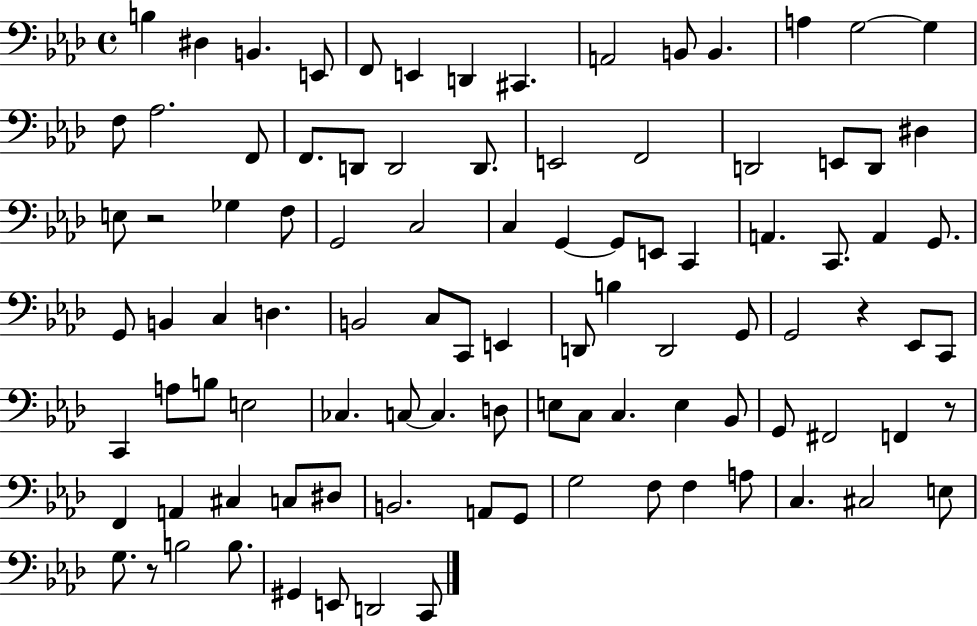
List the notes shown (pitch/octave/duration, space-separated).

B3/q D#3/q B2/q. E2/e F2/e E2/q D2/q C#2/q. A2/h B2/e B2/q. A3/q G3/h G3/q F3/e Ab3/h. F2/e F2/e. D2/e D2/h D2/e. E2/h F2/h D2/h E2/e D2/e D#3/q E3/e R/h Gb3/q F3/e G2/h C3/h C3/q G2/q G2/e E2/e C2/q A2/q. C2/e. A2/q G2/e. G2/e B2/q C3/q D3/q. B2/h C3/e C2/e E2/q D2/e B3/q D2/h G2/e G2/h R/q Eb2/e C2/e C2/q A3/e B3/e E3/h Cb3/q. C3/e C3/q. D3/e E3/e C3/e C3/q. E3/q Bb2/e G2/e F#2/h F2/q R/e F2/q A2/q C#3/q C3/e D#3/e B2/h. A2/e G2/e G3/h F3/e F3/q A3/e C3/q. C#3/h E3/e G3/e. R/e B3/h B3/e. G#2/q E2/e D2/h C2/e